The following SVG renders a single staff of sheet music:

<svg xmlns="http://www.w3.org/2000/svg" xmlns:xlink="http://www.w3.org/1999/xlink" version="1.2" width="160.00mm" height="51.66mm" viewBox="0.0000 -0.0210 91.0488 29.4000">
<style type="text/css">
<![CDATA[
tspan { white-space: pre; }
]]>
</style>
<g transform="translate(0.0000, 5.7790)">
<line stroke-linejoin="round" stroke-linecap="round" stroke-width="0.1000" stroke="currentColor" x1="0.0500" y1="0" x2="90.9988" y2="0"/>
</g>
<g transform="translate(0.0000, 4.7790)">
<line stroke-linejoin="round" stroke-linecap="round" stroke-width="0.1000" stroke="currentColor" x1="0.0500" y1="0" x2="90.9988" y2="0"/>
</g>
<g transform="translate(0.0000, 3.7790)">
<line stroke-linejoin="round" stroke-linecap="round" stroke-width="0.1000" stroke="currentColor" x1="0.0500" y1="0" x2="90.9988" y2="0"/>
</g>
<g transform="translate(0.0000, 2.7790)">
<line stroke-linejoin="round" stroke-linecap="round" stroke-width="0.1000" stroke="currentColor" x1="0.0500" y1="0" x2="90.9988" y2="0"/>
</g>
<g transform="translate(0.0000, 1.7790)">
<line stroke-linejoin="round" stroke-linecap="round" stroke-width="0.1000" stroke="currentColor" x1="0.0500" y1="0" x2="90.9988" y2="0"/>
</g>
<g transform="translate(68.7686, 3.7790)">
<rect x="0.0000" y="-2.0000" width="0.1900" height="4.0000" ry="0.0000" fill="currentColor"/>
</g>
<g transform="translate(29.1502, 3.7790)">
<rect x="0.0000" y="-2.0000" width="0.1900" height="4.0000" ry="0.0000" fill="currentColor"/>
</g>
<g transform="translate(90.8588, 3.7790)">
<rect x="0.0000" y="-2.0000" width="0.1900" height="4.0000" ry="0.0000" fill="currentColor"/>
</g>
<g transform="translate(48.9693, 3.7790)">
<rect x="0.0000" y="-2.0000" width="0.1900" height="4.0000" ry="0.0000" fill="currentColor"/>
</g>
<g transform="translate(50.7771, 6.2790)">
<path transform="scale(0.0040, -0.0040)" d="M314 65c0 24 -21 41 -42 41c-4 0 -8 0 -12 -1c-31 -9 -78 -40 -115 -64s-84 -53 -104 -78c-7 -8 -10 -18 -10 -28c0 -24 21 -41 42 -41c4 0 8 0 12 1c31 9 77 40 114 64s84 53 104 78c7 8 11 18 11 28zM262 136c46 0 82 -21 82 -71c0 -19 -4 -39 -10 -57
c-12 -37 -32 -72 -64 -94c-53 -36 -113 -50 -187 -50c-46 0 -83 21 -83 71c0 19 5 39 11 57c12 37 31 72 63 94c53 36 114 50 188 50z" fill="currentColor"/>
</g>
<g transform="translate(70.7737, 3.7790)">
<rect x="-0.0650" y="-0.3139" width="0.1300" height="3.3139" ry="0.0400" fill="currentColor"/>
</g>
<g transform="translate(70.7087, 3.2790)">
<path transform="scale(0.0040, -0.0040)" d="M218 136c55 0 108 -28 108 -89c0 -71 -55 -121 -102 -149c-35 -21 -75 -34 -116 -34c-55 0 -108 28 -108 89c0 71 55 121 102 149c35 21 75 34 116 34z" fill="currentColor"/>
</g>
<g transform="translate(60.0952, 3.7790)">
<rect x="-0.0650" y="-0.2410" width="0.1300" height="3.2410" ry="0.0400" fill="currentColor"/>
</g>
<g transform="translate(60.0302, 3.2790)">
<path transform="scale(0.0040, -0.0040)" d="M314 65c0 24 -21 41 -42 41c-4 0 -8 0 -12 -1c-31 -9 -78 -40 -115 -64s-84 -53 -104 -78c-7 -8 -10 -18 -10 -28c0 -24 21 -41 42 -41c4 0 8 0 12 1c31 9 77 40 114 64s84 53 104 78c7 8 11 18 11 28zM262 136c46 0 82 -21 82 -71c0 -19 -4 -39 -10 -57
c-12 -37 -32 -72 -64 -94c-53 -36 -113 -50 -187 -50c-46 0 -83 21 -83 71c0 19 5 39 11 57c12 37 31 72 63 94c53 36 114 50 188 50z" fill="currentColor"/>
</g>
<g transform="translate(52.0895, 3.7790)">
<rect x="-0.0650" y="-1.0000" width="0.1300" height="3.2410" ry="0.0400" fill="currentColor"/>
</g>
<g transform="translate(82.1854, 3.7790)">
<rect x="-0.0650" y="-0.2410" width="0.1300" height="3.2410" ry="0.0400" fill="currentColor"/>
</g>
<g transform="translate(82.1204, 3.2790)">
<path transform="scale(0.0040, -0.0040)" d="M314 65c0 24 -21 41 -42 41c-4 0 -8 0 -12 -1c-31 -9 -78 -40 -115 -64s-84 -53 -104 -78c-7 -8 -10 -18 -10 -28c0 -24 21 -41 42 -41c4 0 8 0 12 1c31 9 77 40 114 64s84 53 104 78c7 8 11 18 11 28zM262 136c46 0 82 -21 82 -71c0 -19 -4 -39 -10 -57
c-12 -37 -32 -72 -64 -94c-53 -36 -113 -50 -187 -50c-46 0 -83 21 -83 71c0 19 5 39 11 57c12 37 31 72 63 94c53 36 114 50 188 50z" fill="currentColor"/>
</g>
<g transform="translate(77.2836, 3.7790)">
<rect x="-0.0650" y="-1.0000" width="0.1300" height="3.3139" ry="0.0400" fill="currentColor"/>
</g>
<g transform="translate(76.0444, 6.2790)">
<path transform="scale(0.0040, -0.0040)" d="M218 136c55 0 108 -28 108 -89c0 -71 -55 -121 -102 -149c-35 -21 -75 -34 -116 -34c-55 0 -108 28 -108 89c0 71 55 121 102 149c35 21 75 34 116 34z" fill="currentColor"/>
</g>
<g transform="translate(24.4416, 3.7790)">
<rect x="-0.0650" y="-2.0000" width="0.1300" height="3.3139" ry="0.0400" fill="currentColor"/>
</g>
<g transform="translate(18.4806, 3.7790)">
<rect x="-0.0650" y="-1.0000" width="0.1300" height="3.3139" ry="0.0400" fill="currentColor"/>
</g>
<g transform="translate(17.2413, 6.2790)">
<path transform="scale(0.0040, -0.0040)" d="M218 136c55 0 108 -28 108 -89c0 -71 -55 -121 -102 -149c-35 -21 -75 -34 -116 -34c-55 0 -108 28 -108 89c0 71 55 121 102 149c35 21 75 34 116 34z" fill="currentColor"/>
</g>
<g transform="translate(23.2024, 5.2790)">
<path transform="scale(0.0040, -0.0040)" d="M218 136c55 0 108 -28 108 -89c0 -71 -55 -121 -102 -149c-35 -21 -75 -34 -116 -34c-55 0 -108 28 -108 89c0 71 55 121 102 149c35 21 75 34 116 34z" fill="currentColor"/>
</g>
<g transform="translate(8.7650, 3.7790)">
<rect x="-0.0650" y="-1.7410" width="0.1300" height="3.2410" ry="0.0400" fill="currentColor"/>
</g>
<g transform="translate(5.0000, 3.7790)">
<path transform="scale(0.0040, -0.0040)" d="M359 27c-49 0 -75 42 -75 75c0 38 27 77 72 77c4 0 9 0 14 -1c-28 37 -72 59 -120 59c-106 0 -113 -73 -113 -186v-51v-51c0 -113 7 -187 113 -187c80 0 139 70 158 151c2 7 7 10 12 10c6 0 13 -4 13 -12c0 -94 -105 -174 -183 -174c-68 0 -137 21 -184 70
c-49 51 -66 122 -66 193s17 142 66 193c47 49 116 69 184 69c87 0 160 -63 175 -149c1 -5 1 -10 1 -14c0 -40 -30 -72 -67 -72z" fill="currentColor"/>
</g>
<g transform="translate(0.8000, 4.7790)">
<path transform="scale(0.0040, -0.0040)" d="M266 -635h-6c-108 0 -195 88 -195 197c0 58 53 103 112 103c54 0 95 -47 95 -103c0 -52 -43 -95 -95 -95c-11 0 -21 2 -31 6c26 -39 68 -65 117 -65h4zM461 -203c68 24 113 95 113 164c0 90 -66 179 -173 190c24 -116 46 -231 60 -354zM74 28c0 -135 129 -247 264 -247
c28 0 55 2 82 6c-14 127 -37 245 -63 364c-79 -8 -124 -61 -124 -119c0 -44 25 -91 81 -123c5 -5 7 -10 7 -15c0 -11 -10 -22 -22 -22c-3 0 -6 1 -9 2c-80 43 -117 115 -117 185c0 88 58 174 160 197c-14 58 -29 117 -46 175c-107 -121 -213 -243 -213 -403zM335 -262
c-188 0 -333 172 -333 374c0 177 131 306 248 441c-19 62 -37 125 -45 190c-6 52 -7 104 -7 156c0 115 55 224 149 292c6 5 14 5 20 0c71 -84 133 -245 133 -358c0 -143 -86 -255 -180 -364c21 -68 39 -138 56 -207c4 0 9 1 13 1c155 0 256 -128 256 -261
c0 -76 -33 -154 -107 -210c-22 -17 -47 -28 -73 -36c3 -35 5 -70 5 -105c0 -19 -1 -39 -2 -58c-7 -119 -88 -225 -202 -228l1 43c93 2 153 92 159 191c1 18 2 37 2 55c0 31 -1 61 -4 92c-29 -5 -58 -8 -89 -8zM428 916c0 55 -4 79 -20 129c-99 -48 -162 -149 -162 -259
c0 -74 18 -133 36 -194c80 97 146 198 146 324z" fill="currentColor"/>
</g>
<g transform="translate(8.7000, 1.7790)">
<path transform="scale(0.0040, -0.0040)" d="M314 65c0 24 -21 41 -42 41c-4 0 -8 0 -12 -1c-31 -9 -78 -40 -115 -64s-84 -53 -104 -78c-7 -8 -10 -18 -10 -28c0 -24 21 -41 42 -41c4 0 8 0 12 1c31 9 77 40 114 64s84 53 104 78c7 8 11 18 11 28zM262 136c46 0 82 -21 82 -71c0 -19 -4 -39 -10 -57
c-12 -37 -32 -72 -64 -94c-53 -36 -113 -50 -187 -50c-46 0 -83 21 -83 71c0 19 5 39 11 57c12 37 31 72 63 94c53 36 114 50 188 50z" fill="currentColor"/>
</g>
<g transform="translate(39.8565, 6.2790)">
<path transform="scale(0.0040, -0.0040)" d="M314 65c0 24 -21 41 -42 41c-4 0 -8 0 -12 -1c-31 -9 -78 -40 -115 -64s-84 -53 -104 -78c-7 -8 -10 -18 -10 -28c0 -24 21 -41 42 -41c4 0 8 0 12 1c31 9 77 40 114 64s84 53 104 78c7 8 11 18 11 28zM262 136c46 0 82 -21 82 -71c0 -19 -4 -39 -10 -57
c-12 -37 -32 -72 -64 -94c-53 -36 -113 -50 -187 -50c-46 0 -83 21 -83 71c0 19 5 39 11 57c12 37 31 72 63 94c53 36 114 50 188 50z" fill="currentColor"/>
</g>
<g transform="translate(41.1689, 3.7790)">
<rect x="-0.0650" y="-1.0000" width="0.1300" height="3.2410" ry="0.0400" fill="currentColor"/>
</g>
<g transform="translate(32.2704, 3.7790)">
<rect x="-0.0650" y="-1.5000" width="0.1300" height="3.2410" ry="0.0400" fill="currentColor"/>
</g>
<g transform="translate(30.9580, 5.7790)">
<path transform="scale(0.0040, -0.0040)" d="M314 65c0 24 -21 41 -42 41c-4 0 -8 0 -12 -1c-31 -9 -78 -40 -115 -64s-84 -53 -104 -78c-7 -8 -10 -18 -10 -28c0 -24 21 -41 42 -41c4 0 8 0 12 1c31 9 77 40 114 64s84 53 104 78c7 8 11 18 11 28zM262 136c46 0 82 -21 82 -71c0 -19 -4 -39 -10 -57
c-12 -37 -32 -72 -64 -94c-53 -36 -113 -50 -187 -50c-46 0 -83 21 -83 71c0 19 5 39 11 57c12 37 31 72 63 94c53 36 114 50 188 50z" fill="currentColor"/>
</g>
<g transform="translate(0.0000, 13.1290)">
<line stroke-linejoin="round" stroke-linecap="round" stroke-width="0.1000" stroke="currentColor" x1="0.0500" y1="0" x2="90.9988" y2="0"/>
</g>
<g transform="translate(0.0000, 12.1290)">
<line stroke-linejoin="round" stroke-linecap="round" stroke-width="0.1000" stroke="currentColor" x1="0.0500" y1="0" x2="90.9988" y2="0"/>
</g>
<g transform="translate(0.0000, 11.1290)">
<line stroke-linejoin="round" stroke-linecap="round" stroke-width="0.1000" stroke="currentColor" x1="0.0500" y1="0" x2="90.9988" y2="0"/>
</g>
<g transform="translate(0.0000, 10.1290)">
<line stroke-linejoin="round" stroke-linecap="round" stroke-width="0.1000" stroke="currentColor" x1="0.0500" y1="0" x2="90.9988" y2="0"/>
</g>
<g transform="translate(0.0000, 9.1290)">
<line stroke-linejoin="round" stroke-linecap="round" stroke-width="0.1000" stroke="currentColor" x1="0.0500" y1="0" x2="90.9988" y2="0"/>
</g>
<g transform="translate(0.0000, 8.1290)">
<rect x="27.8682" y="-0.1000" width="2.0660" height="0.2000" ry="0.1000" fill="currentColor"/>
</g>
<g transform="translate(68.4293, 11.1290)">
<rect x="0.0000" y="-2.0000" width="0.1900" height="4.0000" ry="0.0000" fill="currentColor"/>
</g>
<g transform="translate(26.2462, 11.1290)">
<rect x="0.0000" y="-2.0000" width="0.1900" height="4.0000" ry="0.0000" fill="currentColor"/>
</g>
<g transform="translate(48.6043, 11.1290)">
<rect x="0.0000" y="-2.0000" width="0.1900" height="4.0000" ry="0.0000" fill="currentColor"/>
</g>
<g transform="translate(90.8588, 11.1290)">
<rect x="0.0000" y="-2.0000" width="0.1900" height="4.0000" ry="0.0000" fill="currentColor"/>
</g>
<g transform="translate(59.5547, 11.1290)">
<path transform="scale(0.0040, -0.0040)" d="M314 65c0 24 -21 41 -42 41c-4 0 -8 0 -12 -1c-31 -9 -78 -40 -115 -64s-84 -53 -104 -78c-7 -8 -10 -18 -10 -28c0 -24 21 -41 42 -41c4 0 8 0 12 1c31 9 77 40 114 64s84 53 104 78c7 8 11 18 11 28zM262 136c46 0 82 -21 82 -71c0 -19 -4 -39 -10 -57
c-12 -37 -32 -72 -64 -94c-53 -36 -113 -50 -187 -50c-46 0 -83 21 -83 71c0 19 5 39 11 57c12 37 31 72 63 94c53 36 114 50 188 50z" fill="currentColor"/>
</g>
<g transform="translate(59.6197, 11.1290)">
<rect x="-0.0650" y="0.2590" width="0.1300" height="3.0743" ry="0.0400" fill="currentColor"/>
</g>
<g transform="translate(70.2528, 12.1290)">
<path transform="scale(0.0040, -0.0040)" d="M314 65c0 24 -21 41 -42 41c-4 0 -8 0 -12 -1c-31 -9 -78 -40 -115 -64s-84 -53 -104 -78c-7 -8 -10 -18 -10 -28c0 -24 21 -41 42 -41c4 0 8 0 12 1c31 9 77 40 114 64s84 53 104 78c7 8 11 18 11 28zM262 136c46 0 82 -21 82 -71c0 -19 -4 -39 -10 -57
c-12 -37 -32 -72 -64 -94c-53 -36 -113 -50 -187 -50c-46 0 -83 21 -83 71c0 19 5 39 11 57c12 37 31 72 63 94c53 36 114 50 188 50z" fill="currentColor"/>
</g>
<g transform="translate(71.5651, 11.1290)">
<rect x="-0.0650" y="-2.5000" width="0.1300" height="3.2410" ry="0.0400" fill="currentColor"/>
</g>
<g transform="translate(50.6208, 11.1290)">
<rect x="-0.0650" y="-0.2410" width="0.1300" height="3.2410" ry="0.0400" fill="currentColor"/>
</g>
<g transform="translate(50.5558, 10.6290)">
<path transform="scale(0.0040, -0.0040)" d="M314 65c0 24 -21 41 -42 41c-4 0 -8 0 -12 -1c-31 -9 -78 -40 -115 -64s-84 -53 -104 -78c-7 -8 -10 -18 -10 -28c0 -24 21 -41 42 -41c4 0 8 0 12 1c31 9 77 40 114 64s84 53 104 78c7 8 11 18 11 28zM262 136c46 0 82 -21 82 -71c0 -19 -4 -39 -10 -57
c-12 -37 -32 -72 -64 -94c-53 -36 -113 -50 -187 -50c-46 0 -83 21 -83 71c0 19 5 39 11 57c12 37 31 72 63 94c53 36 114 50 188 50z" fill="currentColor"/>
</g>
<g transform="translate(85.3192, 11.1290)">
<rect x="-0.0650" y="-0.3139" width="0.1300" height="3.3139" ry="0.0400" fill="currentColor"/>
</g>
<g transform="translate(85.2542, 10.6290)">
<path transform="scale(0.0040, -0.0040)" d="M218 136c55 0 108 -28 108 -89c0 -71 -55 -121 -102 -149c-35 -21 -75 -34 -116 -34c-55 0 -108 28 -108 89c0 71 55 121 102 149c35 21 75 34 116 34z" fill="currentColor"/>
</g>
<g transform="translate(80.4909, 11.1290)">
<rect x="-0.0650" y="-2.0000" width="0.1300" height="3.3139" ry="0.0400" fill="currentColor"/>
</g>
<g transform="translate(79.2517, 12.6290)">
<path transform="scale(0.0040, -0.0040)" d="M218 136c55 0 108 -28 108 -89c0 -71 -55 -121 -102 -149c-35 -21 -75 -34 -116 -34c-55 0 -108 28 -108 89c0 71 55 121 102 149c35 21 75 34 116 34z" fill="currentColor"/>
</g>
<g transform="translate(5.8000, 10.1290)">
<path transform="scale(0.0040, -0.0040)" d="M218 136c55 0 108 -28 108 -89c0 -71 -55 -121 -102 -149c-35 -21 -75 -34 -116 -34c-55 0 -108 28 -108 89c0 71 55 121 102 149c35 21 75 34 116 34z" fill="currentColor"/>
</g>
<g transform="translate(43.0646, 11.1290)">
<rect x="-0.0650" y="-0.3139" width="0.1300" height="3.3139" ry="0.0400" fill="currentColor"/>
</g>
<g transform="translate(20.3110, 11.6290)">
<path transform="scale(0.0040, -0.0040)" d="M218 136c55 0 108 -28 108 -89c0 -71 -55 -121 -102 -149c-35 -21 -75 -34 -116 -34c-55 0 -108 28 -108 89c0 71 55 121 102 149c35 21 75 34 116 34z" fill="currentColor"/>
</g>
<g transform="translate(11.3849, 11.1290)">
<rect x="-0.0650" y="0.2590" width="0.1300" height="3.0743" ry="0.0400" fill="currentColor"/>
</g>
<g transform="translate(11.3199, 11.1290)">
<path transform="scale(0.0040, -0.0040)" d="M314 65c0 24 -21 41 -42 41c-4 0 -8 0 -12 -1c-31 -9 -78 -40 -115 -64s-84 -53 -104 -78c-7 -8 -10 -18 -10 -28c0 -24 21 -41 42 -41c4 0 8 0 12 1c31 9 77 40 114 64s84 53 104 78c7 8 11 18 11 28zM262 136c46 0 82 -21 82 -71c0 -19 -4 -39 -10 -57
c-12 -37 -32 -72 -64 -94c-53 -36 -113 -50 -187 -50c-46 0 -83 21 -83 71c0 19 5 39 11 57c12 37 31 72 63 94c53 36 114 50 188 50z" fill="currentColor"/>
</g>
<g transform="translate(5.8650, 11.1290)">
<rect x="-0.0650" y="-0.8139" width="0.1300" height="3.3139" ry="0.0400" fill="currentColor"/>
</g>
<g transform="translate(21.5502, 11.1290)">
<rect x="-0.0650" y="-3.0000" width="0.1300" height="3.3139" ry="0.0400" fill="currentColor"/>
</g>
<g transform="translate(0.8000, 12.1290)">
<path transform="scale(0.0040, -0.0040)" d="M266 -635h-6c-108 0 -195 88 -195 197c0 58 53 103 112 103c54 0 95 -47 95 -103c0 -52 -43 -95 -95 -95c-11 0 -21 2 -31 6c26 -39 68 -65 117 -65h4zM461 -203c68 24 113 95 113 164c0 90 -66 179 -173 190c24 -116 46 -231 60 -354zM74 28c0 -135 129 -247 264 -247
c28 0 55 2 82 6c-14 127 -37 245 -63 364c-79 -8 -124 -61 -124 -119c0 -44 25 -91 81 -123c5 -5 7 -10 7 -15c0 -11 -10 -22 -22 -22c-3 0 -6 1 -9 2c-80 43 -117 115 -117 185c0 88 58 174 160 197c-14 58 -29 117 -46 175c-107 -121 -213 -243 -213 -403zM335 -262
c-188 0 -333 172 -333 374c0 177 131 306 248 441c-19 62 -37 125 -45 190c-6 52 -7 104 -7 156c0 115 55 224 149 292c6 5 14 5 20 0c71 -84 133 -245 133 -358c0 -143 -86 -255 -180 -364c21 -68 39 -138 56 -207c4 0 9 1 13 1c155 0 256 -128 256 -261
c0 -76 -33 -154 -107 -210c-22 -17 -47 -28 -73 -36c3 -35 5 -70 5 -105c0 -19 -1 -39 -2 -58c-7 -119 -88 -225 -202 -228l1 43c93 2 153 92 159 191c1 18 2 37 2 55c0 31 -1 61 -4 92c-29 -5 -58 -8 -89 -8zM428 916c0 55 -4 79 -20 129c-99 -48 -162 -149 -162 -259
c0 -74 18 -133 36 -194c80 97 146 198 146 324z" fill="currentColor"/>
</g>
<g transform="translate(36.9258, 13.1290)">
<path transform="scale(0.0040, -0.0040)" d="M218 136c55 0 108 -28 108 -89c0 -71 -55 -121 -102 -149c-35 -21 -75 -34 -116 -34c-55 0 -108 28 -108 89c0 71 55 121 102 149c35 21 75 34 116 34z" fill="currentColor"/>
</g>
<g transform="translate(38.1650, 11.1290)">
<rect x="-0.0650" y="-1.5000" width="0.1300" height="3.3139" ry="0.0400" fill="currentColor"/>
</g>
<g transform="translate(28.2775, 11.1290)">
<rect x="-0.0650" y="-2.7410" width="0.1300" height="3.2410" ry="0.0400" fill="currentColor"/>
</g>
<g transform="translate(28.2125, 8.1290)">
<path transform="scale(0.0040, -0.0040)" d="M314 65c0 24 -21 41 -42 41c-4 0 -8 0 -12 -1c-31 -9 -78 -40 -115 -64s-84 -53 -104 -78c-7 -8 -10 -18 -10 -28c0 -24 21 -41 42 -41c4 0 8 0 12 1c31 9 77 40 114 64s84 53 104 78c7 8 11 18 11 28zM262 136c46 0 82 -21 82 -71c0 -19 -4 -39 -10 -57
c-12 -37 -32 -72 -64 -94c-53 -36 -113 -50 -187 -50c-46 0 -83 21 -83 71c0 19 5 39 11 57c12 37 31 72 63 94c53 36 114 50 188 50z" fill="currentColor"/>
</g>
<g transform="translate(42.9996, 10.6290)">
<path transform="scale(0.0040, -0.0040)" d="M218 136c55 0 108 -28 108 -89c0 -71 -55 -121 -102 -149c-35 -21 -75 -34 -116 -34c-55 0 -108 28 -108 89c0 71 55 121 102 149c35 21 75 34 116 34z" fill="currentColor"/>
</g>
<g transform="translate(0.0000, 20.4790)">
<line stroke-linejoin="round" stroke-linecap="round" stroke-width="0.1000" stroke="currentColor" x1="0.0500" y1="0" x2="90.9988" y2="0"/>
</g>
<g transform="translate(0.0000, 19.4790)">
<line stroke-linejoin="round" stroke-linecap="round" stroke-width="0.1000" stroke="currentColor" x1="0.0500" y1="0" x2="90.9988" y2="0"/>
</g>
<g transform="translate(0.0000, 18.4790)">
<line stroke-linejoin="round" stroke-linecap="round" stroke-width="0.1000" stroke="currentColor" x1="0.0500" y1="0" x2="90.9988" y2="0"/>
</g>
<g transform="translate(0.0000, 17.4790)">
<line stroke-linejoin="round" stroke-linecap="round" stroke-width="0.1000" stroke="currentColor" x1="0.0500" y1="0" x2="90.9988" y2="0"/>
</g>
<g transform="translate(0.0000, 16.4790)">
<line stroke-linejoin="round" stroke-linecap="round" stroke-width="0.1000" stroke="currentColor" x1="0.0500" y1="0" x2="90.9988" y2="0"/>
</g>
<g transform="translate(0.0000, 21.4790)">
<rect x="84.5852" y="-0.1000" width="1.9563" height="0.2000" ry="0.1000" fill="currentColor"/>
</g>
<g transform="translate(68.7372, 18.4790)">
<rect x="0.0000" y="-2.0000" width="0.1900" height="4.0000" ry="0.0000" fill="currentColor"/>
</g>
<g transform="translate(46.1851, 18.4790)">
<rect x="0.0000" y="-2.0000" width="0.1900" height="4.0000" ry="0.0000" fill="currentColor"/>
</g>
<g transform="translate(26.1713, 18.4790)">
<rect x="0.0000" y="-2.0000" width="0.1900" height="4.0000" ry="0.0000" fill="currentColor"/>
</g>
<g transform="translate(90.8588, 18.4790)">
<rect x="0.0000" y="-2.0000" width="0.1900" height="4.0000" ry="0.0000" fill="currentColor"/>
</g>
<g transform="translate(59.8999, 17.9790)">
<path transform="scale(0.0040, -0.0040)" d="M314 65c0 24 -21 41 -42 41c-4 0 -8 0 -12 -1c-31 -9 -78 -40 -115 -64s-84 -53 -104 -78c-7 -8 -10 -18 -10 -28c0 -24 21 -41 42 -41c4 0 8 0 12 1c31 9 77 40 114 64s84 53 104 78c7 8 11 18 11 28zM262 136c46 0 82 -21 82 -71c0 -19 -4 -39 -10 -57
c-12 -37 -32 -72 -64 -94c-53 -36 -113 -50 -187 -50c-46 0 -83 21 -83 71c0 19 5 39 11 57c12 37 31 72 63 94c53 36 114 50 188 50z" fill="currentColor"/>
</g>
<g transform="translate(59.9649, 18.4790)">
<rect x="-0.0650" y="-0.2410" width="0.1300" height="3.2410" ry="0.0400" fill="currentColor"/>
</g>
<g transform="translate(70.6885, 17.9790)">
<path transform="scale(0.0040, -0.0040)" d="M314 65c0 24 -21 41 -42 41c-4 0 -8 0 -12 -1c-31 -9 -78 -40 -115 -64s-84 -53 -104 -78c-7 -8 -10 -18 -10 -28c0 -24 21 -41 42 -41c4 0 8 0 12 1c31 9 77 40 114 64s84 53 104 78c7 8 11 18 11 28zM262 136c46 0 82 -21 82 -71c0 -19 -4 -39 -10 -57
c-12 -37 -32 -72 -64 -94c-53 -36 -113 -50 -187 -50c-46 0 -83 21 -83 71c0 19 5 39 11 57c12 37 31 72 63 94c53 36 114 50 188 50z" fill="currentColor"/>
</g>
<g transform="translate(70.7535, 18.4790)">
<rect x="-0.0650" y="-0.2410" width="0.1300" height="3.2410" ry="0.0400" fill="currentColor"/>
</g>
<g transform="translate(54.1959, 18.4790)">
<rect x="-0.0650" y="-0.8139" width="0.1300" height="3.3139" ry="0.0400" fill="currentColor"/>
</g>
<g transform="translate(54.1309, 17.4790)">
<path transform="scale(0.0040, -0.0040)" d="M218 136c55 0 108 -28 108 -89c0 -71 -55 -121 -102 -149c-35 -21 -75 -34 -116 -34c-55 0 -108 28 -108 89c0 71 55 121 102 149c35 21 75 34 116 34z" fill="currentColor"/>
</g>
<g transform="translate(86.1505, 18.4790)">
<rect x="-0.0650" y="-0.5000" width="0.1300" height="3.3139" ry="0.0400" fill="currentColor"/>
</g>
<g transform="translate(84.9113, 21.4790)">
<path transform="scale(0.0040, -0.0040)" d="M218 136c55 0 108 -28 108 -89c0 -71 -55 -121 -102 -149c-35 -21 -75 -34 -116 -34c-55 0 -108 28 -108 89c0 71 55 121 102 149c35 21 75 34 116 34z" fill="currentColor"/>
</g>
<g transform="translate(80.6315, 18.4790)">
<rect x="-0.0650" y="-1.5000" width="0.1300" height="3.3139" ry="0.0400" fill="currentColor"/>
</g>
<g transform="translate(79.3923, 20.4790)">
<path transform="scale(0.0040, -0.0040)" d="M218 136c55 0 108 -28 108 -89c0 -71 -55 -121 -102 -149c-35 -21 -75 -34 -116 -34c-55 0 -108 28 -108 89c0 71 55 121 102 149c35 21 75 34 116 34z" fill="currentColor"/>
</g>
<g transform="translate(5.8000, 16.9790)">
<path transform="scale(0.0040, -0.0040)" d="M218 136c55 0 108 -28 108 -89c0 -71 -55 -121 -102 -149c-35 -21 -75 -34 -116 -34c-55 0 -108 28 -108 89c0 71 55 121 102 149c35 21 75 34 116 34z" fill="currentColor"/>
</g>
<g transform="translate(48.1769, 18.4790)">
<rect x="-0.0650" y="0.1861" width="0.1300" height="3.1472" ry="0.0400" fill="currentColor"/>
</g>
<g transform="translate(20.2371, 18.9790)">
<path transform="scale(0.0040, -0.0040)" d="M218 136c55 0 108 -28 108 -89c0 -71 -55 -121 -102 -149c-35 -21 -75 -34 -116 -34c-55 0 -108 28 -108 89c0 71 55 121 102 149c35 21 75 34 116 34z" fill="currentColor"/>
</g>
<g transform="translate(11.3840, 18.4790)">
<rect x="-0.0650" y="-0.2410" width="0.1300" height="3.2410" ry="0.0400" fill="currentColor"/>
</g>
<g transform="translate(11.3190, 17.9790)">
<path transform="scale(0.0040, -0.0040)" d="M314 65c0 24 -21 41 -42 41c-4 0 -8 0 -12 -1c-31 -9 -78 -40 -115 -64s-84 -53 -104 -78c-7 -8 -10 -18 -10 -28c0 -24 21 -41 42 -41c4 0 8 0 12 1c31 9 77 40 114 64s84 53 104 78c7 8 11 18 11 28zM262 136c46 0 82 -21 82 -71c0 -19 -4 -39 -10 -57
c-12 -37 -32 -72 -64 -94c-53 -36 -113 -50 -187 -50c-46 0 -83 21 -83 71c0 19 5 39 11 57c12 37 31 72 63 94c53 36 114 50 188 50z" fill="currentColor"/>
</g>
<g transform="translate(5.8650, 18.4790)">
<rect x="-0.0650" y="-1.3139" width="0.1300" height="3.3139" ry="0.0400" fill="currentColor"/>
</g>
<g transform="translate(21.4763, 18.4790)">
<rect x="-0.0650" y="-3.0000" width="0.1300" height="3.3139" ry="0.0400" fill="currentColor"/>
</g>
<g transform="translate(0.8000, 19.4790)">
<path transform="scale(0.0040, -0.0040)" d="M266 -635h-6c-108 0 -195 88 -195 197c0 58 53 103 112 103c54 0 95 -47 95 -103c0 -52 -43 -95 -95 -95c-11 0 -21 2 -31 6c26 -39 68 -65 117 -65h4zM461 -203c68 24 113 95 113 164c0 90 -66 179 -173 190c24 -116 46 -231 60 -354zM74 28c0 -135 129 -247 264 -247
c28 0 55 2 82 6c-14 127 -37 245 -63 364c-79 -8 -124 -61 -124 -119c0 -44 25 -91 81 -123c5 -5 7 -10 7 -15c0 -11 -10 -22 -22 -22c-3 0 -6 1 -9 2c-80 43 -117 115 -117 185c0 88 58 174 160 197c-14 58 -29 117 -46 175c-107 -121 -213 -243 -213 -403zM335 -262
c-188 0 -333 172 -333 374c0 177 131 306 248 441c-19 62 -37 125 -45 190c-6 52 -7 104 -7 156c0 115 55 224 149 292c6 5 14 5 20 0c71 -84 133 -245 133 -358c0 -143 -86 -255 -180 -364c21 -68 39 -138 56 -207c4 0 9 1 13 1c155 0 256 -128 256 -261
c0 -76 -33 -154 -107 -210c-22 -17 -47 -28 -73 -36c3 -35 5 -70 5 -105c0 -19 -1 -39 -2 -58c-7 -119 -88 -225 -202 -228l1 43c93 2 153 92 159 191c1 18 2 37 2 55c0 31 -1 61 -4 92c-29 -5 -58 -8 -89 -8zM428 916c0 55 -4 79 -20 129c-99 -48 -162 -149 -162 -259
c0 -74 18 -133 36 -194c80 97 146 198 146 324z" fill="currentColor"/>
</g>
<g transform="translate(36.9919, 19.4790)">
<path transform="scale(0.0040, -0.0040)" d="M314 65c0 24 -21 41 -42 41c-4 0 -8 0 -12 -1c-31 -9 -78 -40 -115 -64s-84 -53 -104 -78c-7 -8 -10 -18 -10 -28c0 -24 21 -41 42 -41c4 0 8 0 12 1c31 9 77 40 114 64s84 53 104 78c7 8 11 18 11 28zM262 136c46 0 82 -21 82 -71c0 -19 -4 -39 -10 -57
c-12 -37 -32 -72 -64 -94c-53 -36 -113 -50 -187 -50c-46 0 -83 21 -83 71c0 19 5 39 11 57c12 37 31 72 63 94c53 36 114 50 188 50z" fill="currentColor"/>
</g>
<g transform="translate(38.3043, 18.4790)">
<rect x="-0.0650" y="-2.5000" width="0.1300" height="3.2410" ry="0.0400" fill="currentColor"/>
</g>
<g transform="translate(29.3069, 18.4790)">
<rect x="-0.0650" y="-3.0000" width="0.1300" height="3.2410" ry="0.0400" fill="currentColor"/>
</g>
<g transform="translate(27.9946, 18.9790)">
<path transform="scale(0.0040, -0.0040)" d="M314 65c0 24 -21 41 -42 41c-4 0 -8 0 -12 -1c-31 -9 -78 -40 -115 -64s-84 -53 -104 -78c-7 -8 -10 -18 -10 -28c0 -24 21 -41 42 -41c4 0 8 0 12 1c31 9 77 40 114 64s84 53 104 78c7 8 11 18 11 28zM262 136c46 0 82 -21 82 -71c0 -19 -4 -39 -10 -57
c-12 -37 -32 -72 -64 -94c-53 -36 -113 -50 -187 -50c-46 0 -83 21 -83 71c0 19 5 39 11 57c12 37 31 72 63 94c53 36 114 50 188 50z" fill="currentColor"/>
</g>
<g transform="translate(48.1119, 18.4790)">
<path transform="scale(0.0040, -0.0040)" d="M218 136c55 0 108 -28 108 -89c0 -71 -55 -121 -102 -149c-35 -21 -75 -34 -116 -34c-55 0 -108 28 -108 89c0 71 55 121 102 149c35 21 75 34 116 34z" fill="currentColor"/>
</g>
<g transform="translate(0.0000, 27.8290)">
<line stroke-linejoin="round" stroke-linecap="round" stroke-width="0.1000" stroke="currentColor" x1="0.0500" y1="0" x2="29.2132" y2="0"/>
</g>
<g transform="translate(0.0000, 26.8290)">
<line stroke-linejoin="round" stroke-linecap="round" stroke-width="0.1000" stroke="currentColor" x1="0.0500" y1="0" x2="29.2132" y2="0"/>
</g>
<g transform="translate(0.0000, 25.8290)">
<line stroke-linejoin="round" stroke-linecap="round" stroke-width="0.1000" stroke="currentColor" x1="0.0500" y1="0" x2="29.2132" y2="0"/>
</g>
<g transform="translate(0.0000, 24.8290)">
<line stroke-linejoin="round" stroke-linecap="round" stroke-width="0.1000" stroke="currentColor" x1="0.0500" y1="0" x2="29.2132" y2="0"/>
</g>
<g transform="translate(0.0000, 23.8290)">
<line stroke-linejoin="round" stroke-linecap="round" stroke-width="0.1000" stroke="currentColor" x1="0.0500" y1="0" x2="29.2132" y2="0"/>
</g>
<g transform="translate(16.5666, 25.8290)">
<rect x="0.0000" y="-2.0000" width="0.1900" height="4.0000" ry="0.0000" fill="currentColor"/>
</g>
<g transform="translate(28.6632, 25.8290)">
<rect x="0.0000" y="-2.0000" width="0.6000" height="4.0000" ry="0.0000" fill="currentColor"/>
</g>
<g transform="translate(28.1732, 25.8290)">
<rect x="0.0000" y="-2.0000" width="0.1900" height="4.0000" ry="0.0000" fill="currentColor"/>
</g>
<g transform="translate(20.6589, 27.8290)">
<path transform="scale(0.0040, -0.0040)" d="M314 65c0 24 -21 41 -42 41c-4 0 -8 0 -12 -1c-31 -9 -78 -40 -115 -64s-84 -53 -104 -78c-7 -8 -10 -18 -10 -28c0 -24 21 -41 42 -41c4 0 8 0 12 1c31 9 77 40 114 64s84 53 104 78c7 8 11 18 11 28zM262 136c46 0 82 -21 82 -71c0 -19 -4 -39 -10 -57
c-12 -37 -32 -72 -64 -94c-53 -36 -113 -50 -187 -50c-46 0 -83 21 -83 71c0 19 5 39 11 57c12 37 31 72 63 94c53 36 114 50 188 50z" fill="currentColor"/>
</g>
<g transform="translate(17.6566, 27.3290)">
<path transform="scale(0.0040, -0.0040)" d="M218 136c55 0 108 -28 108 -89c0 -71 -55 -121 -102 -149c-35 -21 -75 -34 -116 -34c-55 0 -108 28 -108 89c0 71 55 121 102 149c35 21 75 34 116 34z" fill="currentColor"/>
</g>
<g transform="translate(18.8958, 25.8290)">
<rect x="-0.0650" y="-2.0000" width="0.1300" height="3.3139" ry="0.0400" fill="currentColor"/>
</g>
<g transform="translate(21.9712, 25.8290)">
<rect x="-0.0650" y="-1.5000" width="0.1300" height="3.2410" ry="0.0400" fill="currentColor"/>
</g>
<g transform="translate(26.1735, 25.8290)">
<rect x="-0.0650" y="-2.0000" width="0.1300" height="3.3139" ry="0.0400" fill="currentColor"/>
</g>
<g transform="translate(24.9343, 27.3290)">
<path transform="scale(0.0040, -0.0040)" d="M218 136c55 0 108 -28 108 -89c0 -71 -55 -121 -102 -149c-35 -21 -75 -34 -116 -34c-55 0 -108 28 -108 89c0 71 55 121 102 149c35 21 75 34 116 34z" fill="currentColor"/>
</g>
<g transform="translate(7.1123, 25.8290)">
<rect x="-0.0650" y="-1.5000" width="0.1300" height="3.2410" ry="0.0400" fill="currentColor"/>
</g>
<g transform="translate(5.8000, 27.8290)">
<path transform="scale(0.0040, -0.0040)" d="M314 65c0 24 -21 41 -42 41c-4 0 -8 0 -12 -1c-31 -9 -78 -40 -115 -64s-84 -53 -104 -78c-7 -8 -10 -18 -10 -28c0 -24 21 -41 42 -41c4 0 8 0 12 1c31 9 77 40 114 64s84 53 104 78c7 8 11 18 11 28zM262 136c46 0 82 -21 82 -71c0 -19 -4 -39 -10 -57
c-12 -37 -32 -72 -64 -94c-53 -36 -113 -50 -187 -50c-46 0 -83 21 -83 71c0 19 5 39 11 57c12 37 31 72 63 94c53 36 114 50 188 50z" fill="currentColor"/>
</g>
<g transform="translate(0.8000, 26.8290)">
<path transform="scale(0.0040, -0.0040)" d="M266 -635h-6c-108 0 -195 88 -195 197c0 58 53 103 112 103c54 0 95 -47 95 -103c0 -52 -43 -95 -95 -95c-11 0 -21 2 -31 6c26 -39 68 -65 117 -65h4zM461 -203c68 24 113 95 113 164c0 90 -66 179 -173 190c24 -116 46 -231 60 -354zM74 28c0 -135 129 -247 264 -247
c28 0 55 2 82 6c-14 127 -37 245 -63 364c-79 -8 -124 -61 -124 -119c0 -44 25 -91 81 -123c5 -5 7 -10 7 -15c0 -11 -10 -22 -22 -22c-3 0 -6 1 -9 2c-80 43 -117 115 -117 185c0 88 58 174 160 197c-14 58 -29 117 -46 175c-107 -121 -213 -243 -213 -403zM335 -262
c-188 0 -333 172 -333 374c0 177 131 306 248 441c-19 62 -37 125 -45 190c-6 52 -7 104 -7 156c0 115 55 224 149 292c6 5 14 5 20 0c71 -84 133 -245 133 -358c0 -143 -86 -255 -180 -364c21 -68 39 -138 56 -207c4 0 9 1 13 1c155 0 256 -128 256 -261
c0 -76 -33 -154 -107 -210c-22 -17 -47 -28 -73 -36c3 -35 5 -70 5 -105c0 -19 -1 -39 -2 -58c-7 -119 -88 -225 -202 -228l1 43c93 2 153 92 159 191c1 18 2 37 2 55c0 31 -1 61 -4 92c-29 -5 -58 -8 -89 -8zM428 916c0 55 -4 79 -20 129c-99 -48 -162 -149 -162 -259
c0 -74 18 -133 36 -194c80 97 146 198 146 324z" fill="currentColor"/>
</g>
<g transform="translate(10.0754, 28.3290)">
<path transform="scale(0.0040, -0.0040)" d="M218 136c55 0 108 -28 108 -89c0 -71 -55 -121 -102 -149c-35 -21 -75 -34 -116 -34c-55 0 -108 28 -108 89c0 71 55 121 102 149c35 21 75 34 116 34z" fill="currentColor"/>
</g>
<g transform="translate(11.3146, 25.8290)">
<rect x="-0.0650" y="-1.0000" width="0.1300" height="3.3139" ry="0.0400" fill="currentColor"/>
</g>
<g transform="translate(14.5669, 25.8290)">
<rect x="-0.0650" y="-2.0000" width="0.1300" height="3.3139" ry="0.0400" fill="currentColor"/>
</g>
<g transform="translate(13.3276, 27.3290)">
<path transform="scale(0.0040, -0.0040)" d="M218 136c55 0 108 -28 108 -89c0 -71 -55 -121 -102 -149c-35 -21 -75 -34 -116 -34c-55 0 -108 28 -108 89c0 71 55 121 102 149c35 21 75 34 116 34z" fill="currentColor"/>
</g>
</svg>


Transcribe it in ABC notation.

X:1
T:
M:C
L:1/8
K:C
f4 D2 F2 | E4 D4 | D4 c4 | c2 D2 c4 |
d2 B4 A2 | a4 E2 c2 | c4 B4 | G4 F2 c2 |
e2 c4 A2 | A4 G4 | B2 d2 c4 | c4 E2 C2 |
E4 D2 F2 | F2 E4 F2 |]